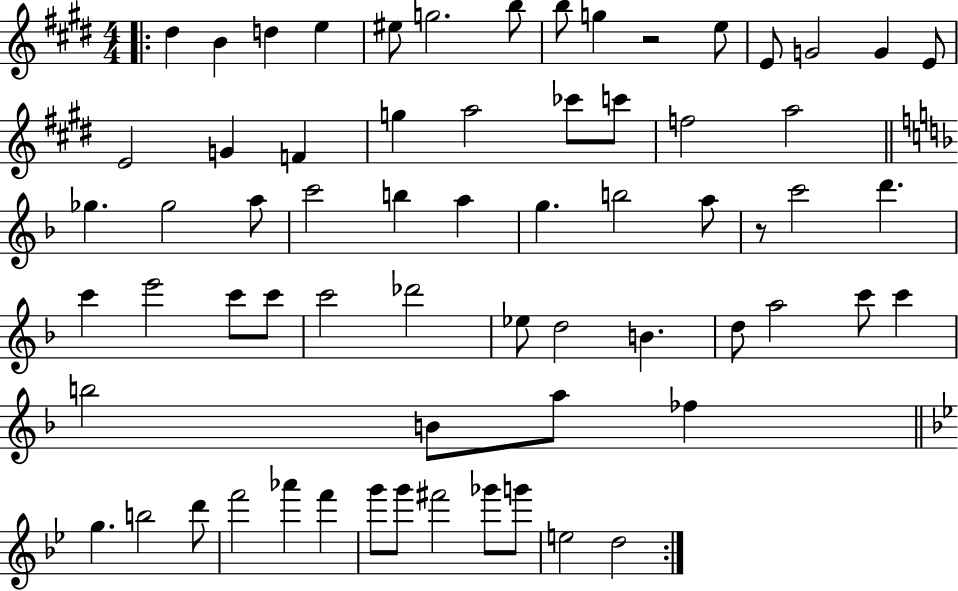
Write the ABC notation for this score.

X:1
T:
M:4/4
L:1/8
K:E
|: d2 B2 =d2 e2 | ^e =g6 b | b =g2 z4 e | E =G4 =G2 E |
E4 =G2 =F2 | =g2 a4 _c' =c' | =f4 a4 ||
K:F
_g3 _g4 a | c'4 =b2 a2 | g3 =b4 a | z c'4 d'3 |
c'2 e'4 c' c' | c'4 _d'4 | _e d4 =B3 | d a4 c' c'2 |
=b4 =B a _f2 ||
K:Gm
g3 =b4 d' | f'4 _a'2 f'2 | g' g' ^f'4 _g' =g' | =e4 d4 :|